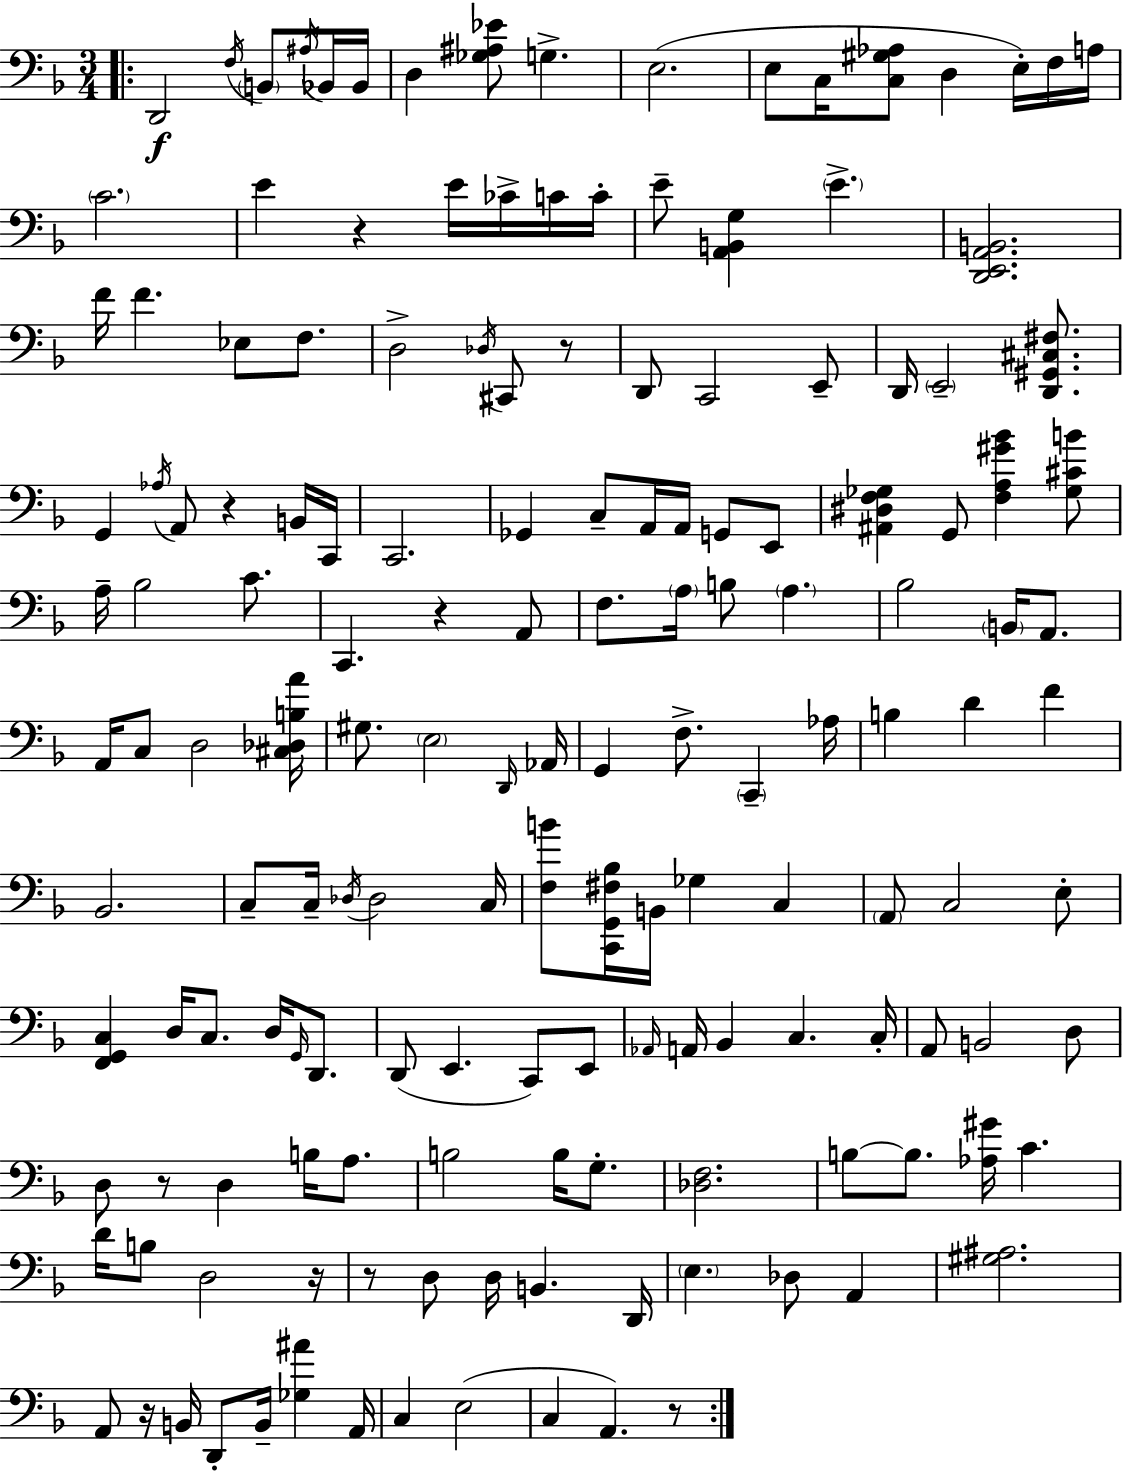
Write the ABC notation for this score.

X:1
T:
M:3/4
L:1/8
K:Dm clef=bass
|: !f!D,,4 {/F,/2} =B,, {/^A,/2} _B,,/2 _B,,/2 | D,2 [_G,^A,_E] !accent!=G,3 | (E,6 | E, C,/2 [C,^G,_A,] D,2 .E,/2) F,/2 =A,/2 |
C6 | E2 z2 E/2 !accent!_C/2 =C/2 .=C/2 | !tenuto!E [A,,=B,,G,]2 !accent!E3 | [D,,E,,A,,=B,,]6 |
F/2 F3 _E, F,3/2 | !accent!D,4 {/_D,/2} ^C,, z | D,, C,,4 !tenuto!E,, | D,,/2 !tenuto!E,,4 [D,,^G,,^C,^F,]3/2 |
G,,2 {/_A,/2} =A,, z2 =B,,/2 C,,/2 | C,,6 | _G,,2 !tenuto!C, A,,/2 A,,/2 =G,, E,, | [^A,,^D,F,_G,]2 =G,, [F,=A,^GB]2 [_G,^C=B] |
!tenuto!A,/2 B,4 C3/2 | C,,3 z2 A,, | F,3/2 A,/2 =B, A,3 | B,4 =B,,/2 A,,3/2 |
A,,/2 C, D,4 [^C,_D,=B,A]/2 | ^G,3/2 E,4 {D,,/2} _A,,/2 | G,,2 !accent!F,3/2 !tenuto!C,,2 _A,/2 | =B,2 D2 F2 |
B,,6 | !tenuto!C, !tenuto!C,/2 {/_D,/2} _D,4 C,/2 | [F,=B] [C,,G,,^F,_B,]/2 =B,,/2 _G,2 C,2 | A,, C,4 .E, |
[F,,G,,C,]2 D,/2 C,3/2 D,/2 {G,,/2} D,,3/2 | (D,, E,,3 C,,) E,, | {_A,,/2} =A,,/2 B,,2 C,3 .C,/2 | A,, =B,,4 D, |
D, z D,2 =B,/2 A,3/2 | =B,4 =B,/2 .G,3/2 | [_D,F,]6 | =B,- =B,3/2 [_A,^G]/2 C3 |
D/2 =B, D,4 z/2 | z D, D,/2 =B,,3 D,,/2 | E,3 _D, A,,2 | [^G,^A,]6 |
A,, z/2 =B,,/2 .D,, !tenuto!=B,,/2 [_G,^A]2 =A,,/2 | C,2 (E,4 | C,2 A,,3) z :|